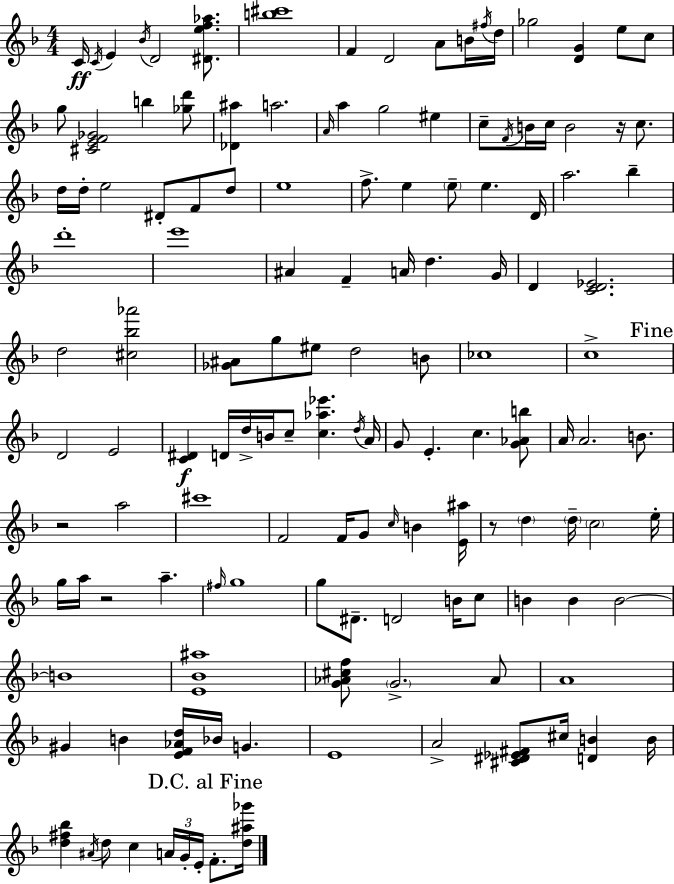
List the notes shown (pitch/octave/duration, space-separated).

C4/s {C4/s} E4/q {Bb4/s} D4/h [D#4,E5,F5,Ab5]/e. [B5,C#6]/w F4/q D4/h A4/e B4/s {F#5/s} D5/s Gb5/h [D4,G4]/q E5/e C5/e G5/e [C#4,E4,F4,Gb4]/h B5/q [Gb5,D6]/e [Db4,A#5]/q A5/h. {A4/s} A5/q G5/h E#5/q C5/e {F4/s} B4/s C5/s B4/h R/s C5/e. D5/s D5/s E5/h D#4/e F4/e D5/e E5/w F5/e. E5/q E5/e E5/q. D4/s A5/h. Bb5/q D6/w E6/w A#4/q F4/q A4/s D5/q. G4/s D4/q [C4,D4,Eb4]/h. D5/h [C#5,Bb5,Ab6]/h [Gb4,A#4]/e G5/e E#5/e D5/h B4/e Cb5/w C5/w D4/h E4/h [C4,D#4]/q D4/s D5/s B4/s C5/e [C5,Ab5,Eb6]/q. {D5/s} A4/s G4/e E4/q. C5/q. [G4,Ab4,B5]/e A4/s A4/h. B4/e. R/h A5/h C#6/w F4/h F4/s G4/e {C5/s} B4/q [E4,A#5]/s R/e D5/q D5/s C5/h E5/s G5/s A5/s R/h A5/q. {F#5/s} G5/w G5/e D#4/e. D4/h B4/s C5/e B4/q B4/q B4/h B4/w [E4,Bb4,A#5]/w [G4,Ab4,C#5,F5]/e G4/h. Ab4/e A4/w G#4/q B4/q [E4,F4,Ab4,D5]/s Bb4/s G4/q. E4/w A4/h [C#4,D#4,Eb4,F#4]/e C#5/s [D4,B4]/q B4/s [D5,F#5,Bb5]/q {A#4/s} D5/e C5/q 3(A4/s G4/s E4/s) F4/e. [D5,A#5,Gb6]/s